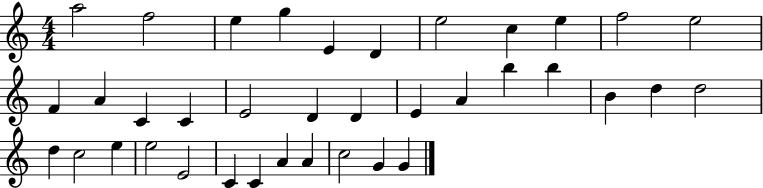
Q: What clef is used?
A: treble